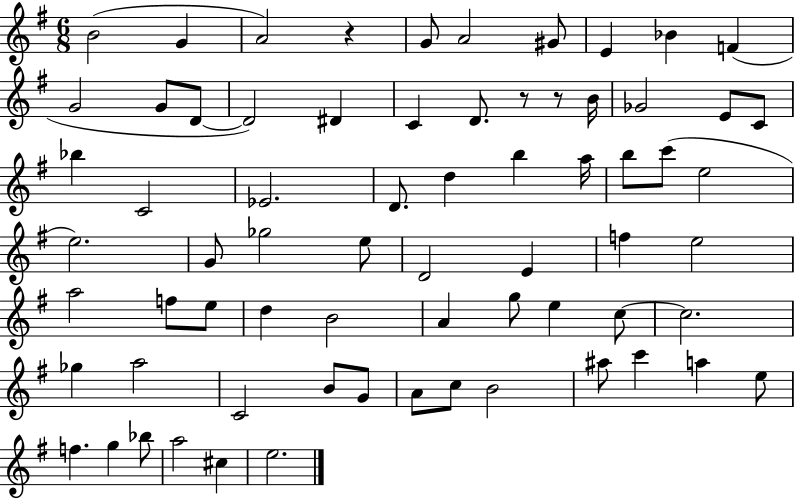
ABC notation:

X:1
T:
M:6/8
L:1/8
K:G
(B4 G2 | A4) z2 | G A4 ^G | E2 _B2 (=F2 |
G4 G D- | D4) ^D2 | C2 D3/2 z z B/2 | _G4 E C |
_b2 C4 | _E6 | D3/2 d2 b2 a/2 | b (c' e4 |
e6) | G _g4 e | D4 E2 | =f2 e4 |
a4 =f e | d2 B4 | A2 g e2 c- | c6 |
_g2 a4 | C4 B G | A c B4 | ^a c'2 =a2 e |
=f3 g2 _b | a4 ^c2 | e6 |]